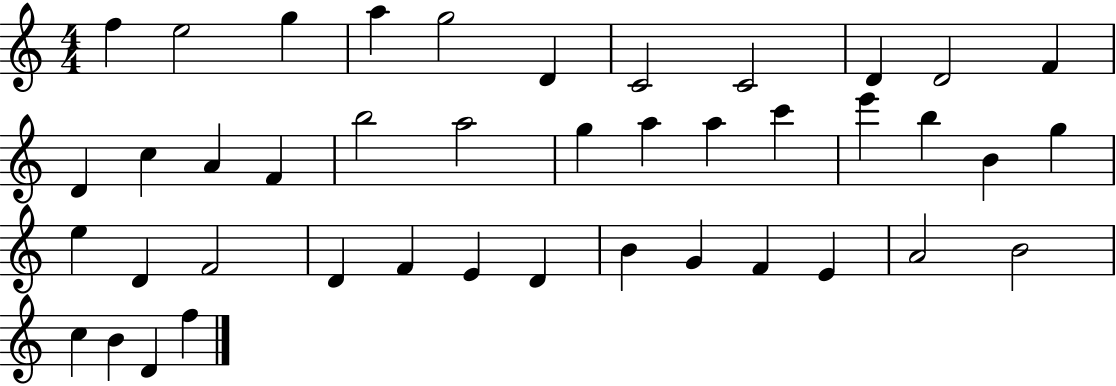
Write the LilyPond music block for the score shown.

{
  \clef treble
  \numericTimeSignature
  \time 4/4
  \key c \major
  f''4 e''2 g''4 | a''4 g''2 d'4 | c'2 c'2 | d'4 d'2 f'4 | \break d'4 c''4 a'4 f'4 | b''2 a''2 | g''4 a''4 a''4 c'''4 | e'''4 b''4 b'4 g''4 | \break e''4 d'4 f'2 | d'4 f'4 e'4 d'4 | b'4 g'4 f'4 e'4 | a'2 b'2 | \break c''4 b'4 d'4 f''4 | \bar "|."
}